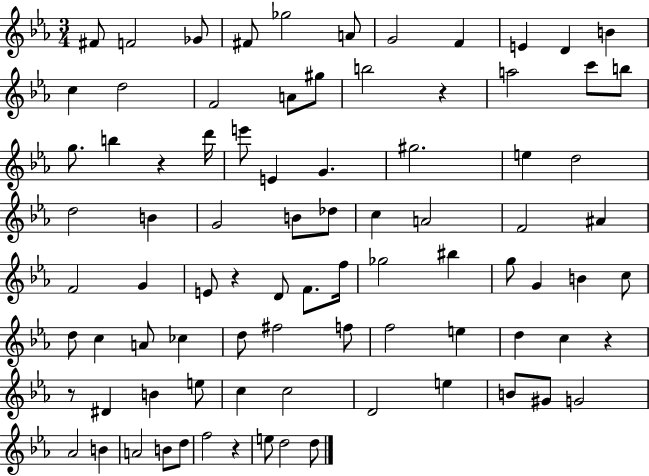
F#4/e F4/h Gb4/e F#4/e Gb5/h A4/e G4/h F4/q E4/q D4/q B4/q C5/q D5/h F4/h A4/e G#5/e B5/h R/q A5/h C6/e B5/e G5/e. B5/q R/q D6/s E6/e E4/q G4/q. G#5/h. E5/q D5/h D5/h B4/q G4/h B4/e Db5/e C5/q A4/h F4/h A#4/q F4/h G4/q E4/e R/q D4/e F4/e. F5/s Gb5/h B#5/q G5/e G4/q B4/q C5/e D5/e C5/q A4/e Cb5/q D5/e F#5/h F5/e F5/h E5/q D5/q C5/q R/q R/e D#4/q B4/q E5/e C5/q C5/h D4/h E5/q B4/e G#4/e G4/h Ab4/h B4/q A4/h B4/e D5/e F5/h R/q E5/e D5/h D5/e